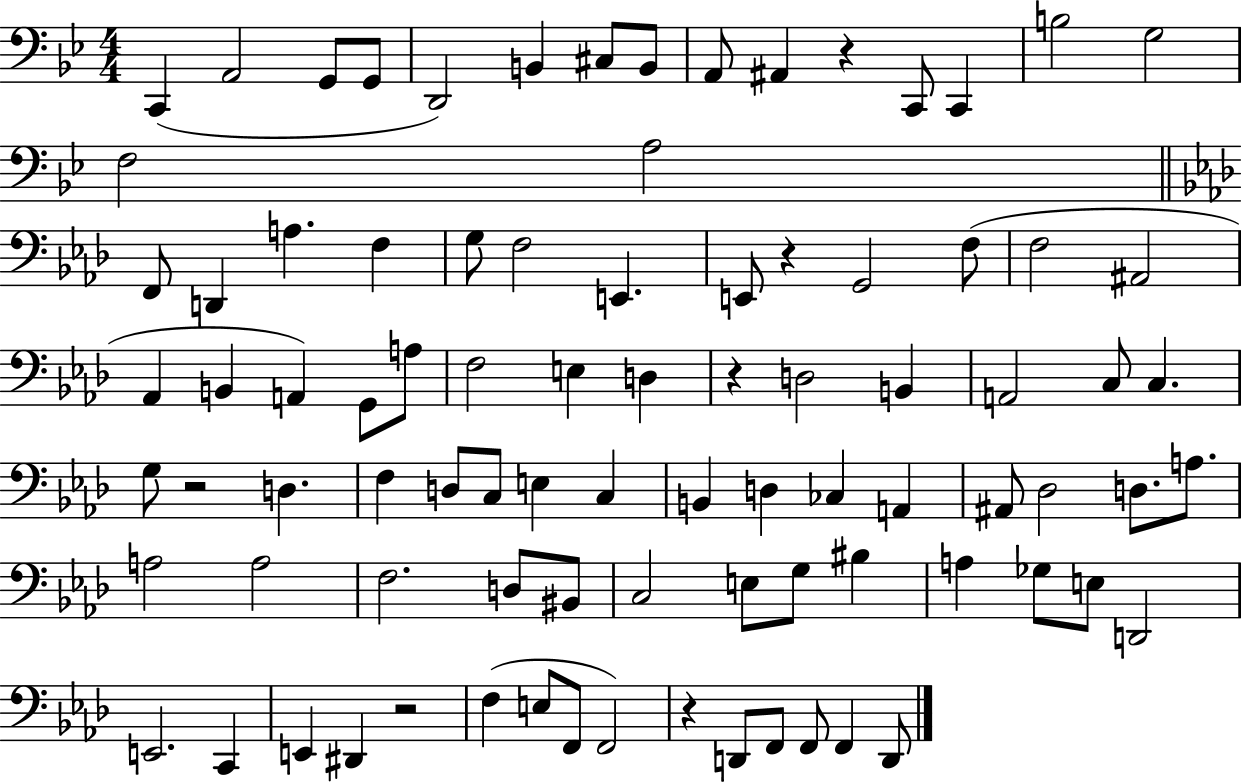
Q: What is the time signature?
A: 4/4